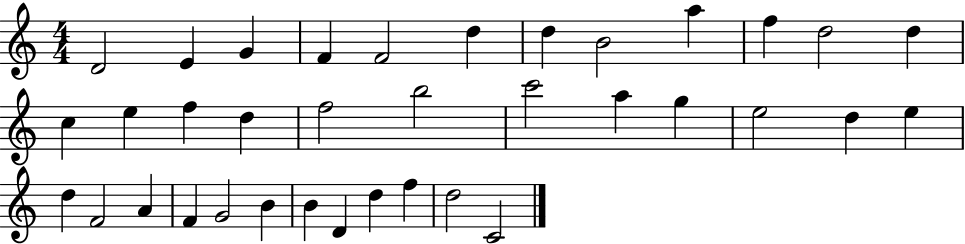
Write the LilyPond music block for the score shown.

{
  \clef treble
  \numericTimeSignature
  \time 4/4
  \key c \major
  d'2 e'4 g'4 | f'4 f'2 d''4 | d''4 b'2 a''4 | f''4 d''2 d''4 | \break c''4 e''4 f''4 d''4 | f''2 b''2 | c'''2 a''4 g''4 | e''2 d''4 e''4 | \break d''4 f'2 a'4 | f'4 g'2 b'4 | b'4 d'4 d''4 f''4 | d''2 c'2 | \break \bar "|."
}